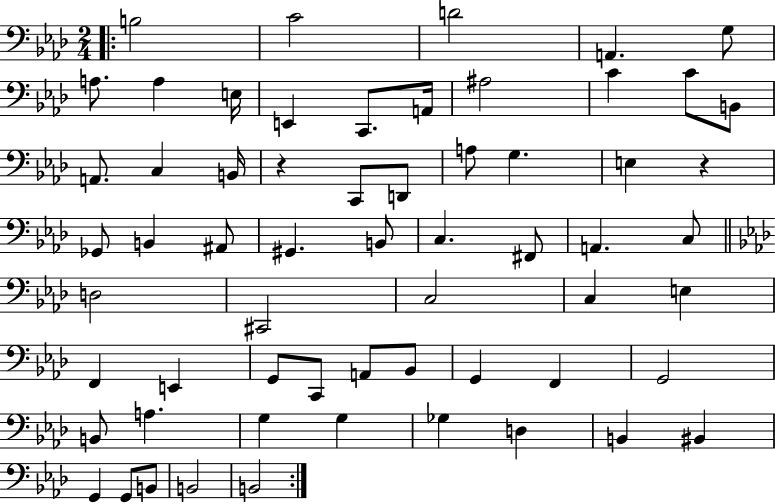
B3/h C4/h D4/h A2/q. G3/e A3/e. A3/q E3/s E2/q C2/e. A2/s A#3/h C4/q C4/e B2/e A2/e. C3/q B2/s R/q C2/e D2/e A3/e G3/q. E3/q R/q Gb2/e B2/q A#2/e G#2/q. B2/e C3/q. F#2/e A2/q. C3/e D3/h C#2/h C3/h C3/q E3/q F2/q E2/q G2/e C2/e A2/e Bb2/e G2/q F2/q G2/h B2/e A3/q. G3/q G3/q Gb3/q D3/q B2/q B#2/q G2/q G2/e B2/e B2/h B2/h